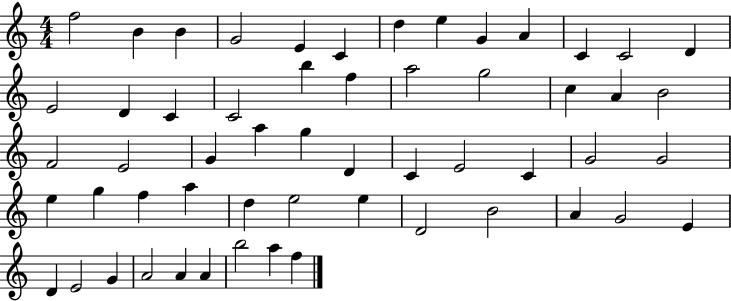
F5/h B4/q B4/q G4/h E4/q C4/q D5/q E5/q G4/q A4/q C4/q C4/h D4/q E4/h D4/q C4/q C4/h B5/q F5/q A5/h G5/h C5/q A4/q B4/h F4/h E4/h G4/q A5/q G5/q D4/q C4/q E4/h C4/q G4/h G4/h E5/q G5/q F5/q A5/q D5/q E5/h E5/q D4/h B4/h A4/q G4/h E4/q D4/q E4/h G4/q A4/h A4/q A4/q B5/h A5/q F5/q